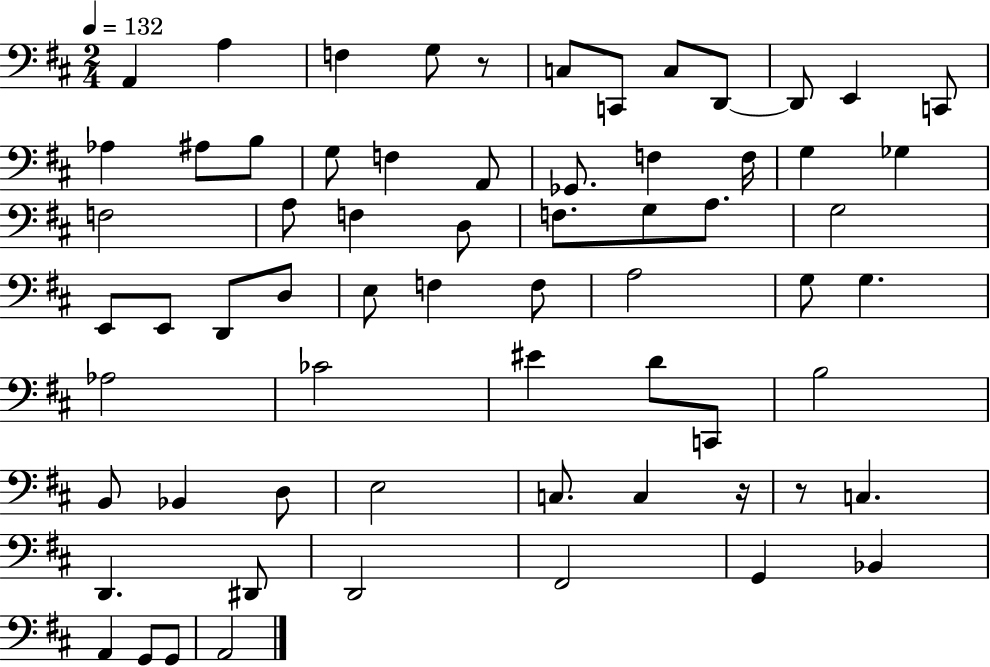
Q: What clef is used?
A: bass